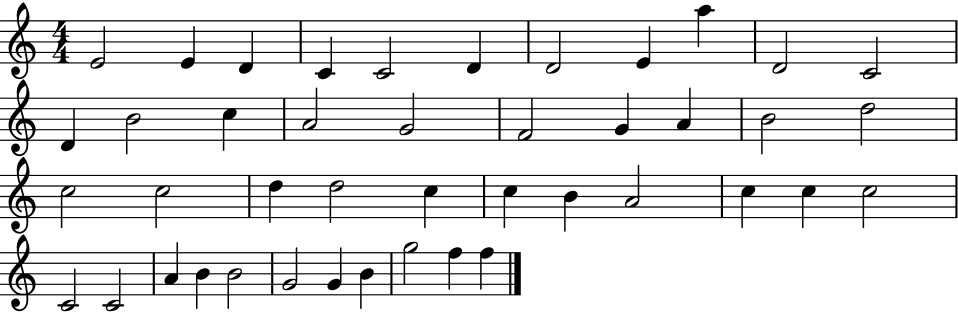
{
  \clef treble
  \numericTimeSignature
  \time 4/4
  \key c \major
  e'2 e'4 d'4 | c'4 c'2 d'4 | d'2 e'4 a''4 | d'2 c'2 | \break d'4 b'2 c''4 | a'2 g'2 | f'2 g'4 a'4 | b'2 d''2 | \break c''2 c''2 | d''4 d''2 c''4 | c''4 b'4 a'2 | c''4 c''4 c''2 | \break c'2 c'2 | a'4 b'4 b'2 | g'2 g'4 b'4 | g''2 f''4 f''4 | \break \bar "|."
}